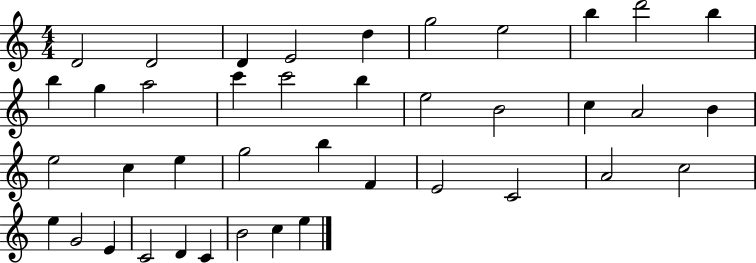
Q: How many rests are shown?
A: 0